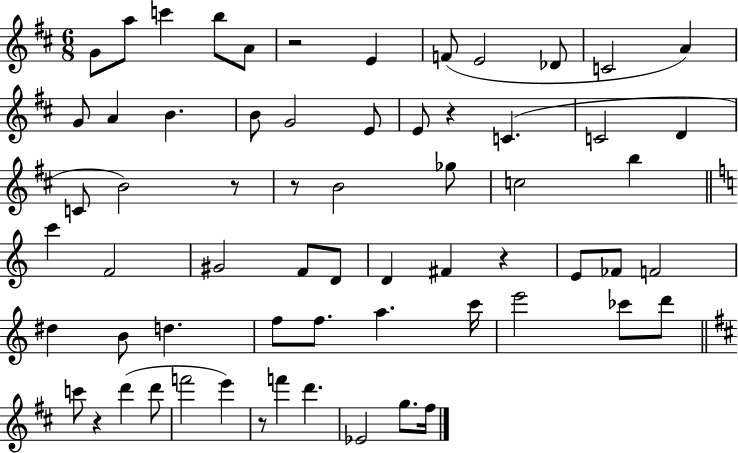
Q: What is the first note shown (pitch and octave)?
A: G4